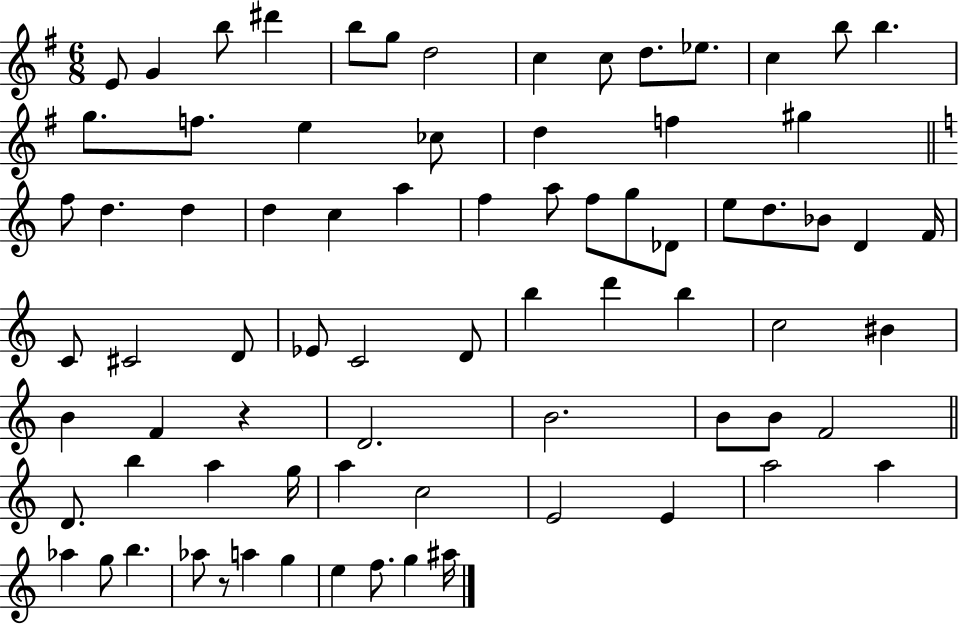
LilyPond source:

{
  \clef treble
  \numericTimeSignature
  \time 6/8
  \key g \major
  e'8 g'4 b''8 dis'''4 | b''8 g''8 d''2 | c''4 c''8 d''8. ees''8. | c''4 b''8 b''4. | \break g''8. f''8. e''4 ces''8 | d''4 f''4 gis''4 | \bar "||" \break \key c \major f''8 d''4. d''4 | d''4 c''4 a''4 | f''4 a''8 f''8 g''8 des'8 | e''8 d''8. bes'8 d'4 f'16 | \break c'8 cis'2 d'8 | ees'8 c'2 d'8 | b''4 d'''4 b''4 | c''2 bis'4 | \break b'4 f'4 r4 | d'2. | b'2. | b'8 b'8 f'2 | \break \bar "||" \break \key c \major d'8. b''4 a''4 g''16 | a''4 c''2 | e'2 e'4 | a''2 a''4 | \break aes''4 g''8 b''4. | aes''8 r8 a''4 g''4 | e''4 f''8. g''4 ais''16 | \bar "|."
}